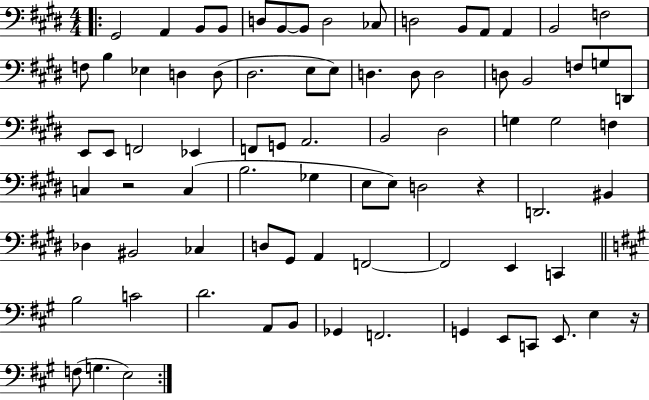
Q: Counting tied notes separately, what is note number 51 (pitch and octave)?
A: D2